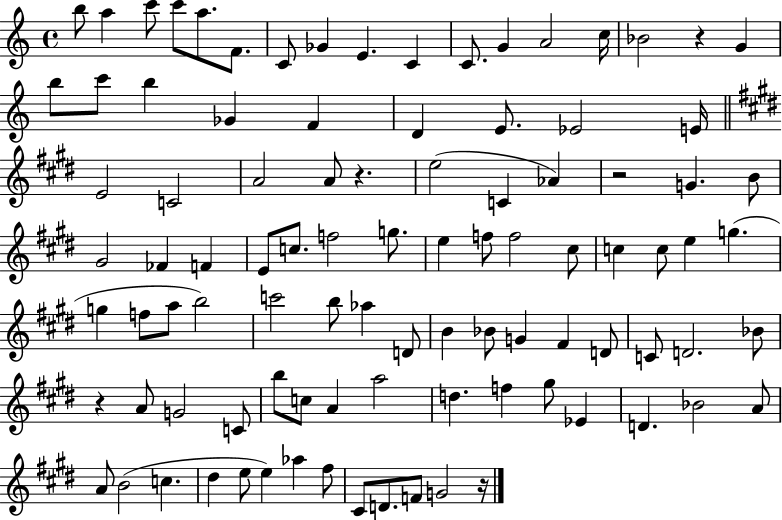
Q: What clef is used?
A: treble